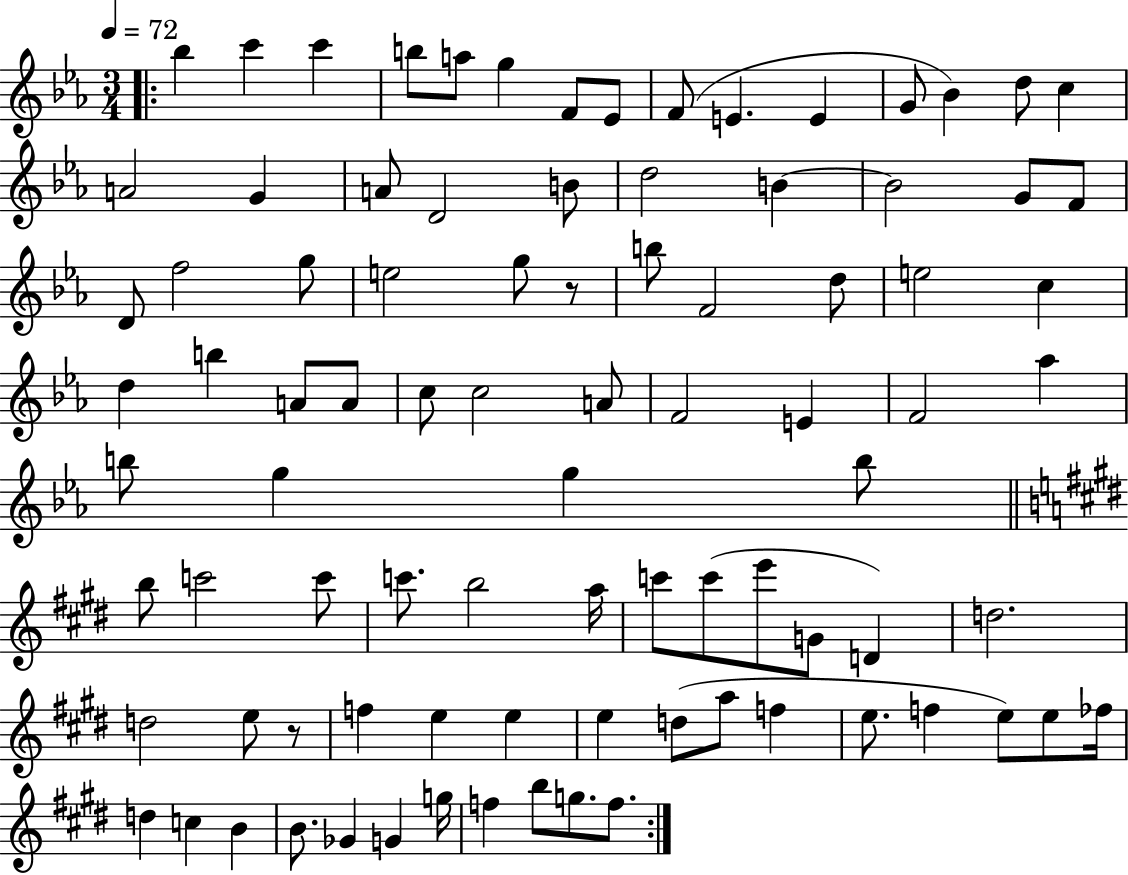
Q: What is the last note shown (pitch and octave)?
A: F5